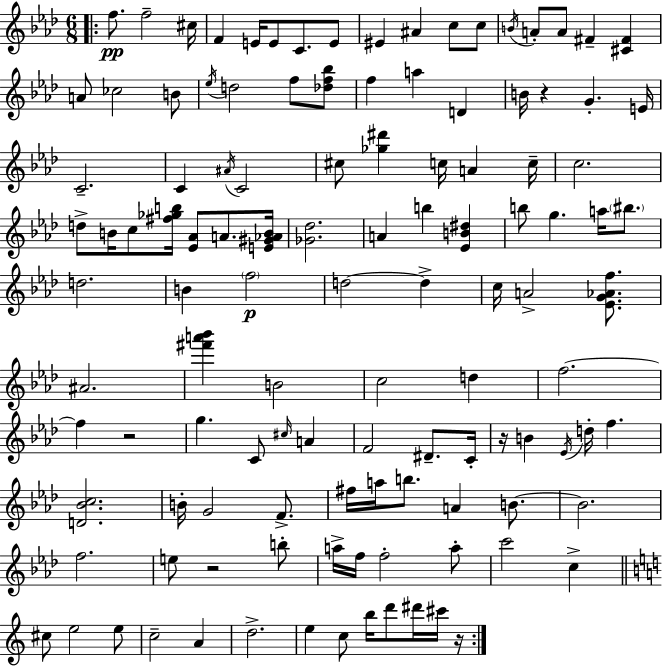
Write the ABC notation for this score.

X:1
T:
M:6/8
L:1/8
K:Ab
|: !pp!f3/2 !tenuto!f4 ^c/2 | F2 =E/2 =E C3/2 =E | ^E2 ^A2 c c | {/=B/2} .=A =A !tenuto!^F2 [^C^F]2 |
=A _c4 =B | {/e/2} =d4 f [_dfb] | f2 =a2 =D2 | =B/2 z2 .G3 =E/2 |
!tenuto!C6 | C2 {/^A/2} C4 | ^c [_g^d']2 =c/2 =A2 !tenuto!=c/2 | c6 |
!accent!=d =B/2 c [^f_g=b]/2 [EA] =A3/2 [=E^G_A=B]/2 | [_Gd]6 | =A2 =b2 [E=B^d]2 | =b g3 =a/2 ^b3/2 |
=d6 | =B2 !p!f4 | =d4- !accent!=d2 | c/2 !accent!=A4 [EG_Af]3/2 |
^A6 | [^f'=a'b']2 =B4 | c4 =d2 | f6- |
f2 z4 | g3 C {^c/2} =A2 | F4 !tenuto!^D3/2 .C/2 | z/2 =B2 {/E/2} .=d/2 f3 |
[=DBc]6 | .=B/2 G4 !accent!F3/2 | ^f/2 =a/2 =b3/2 =A2 =B3/2- | =B6 |
f6 | =e z4 .=b | !accent!=a/2 f/2 .f4 .=a | c'4 !accent!c2 ||
K:Am
^c e4 e | !tenuto!c4 A2 | !accent!d6 | e2 c b/2 d' ^d'/2 ^c'/2 z/2 :|